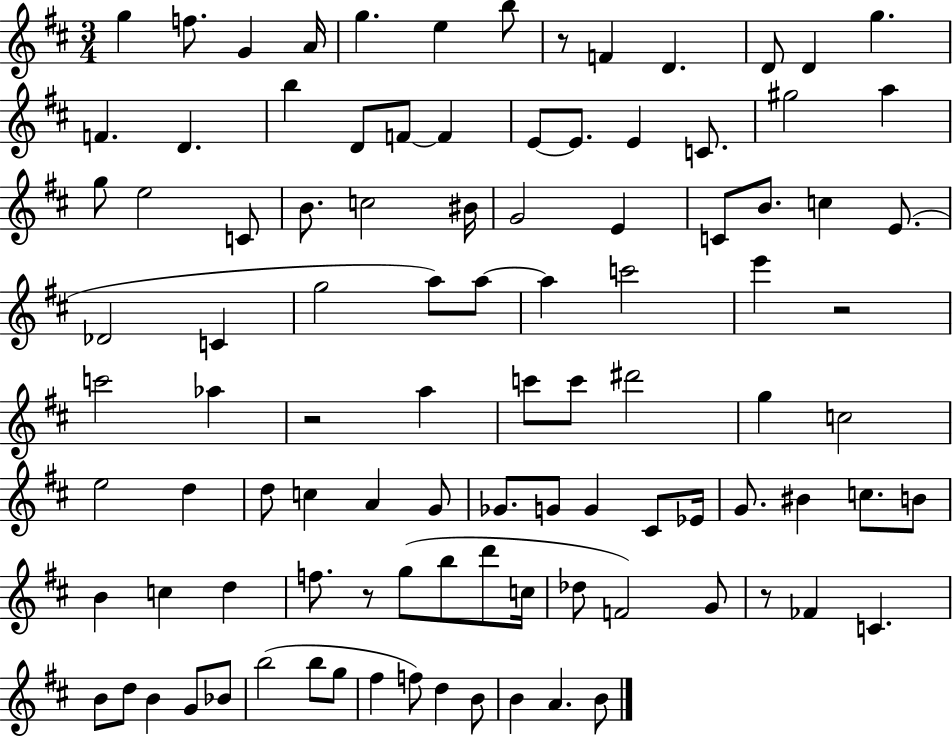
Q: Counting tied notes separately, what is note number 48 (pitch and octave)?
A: C6